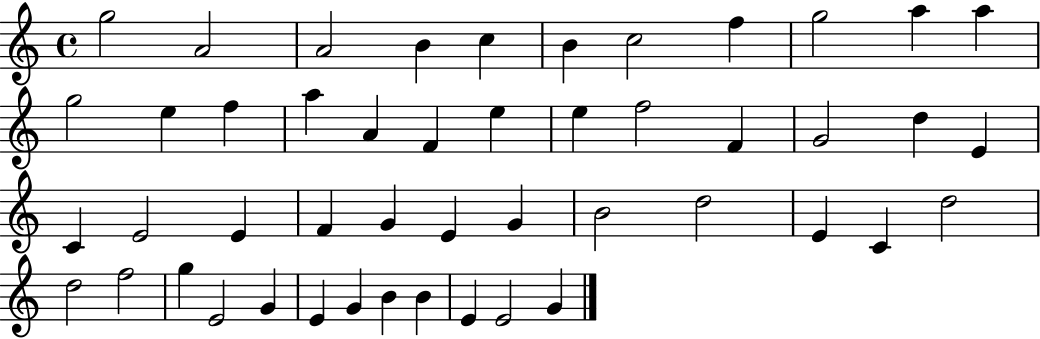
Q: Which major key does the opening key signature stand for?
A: C major